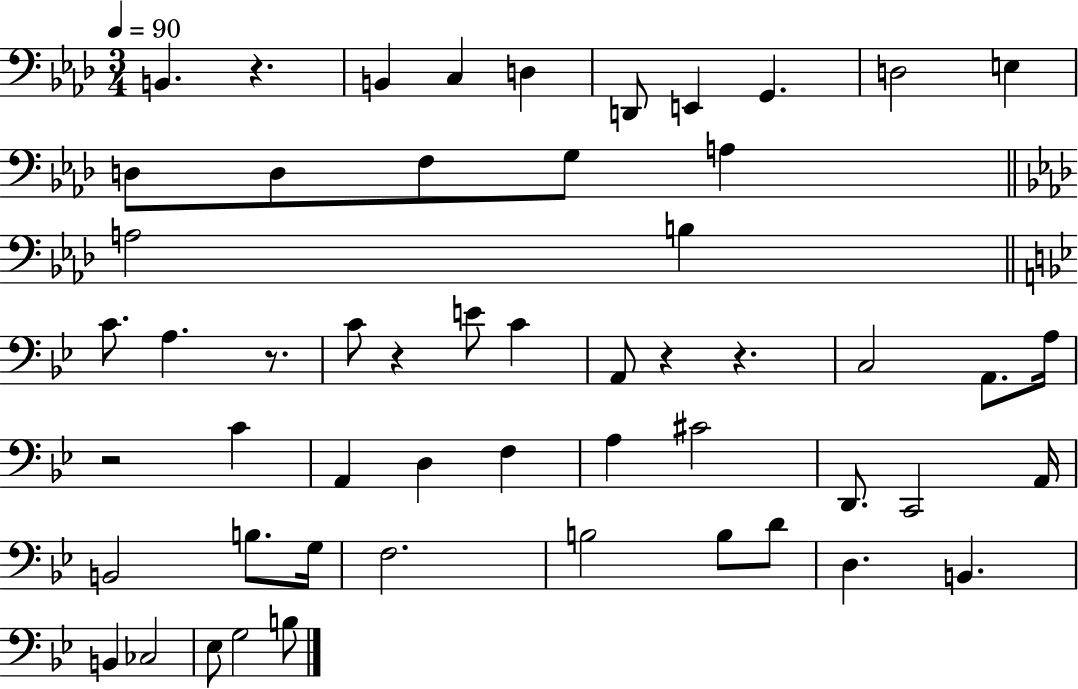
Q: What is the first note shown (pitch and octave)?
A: B2